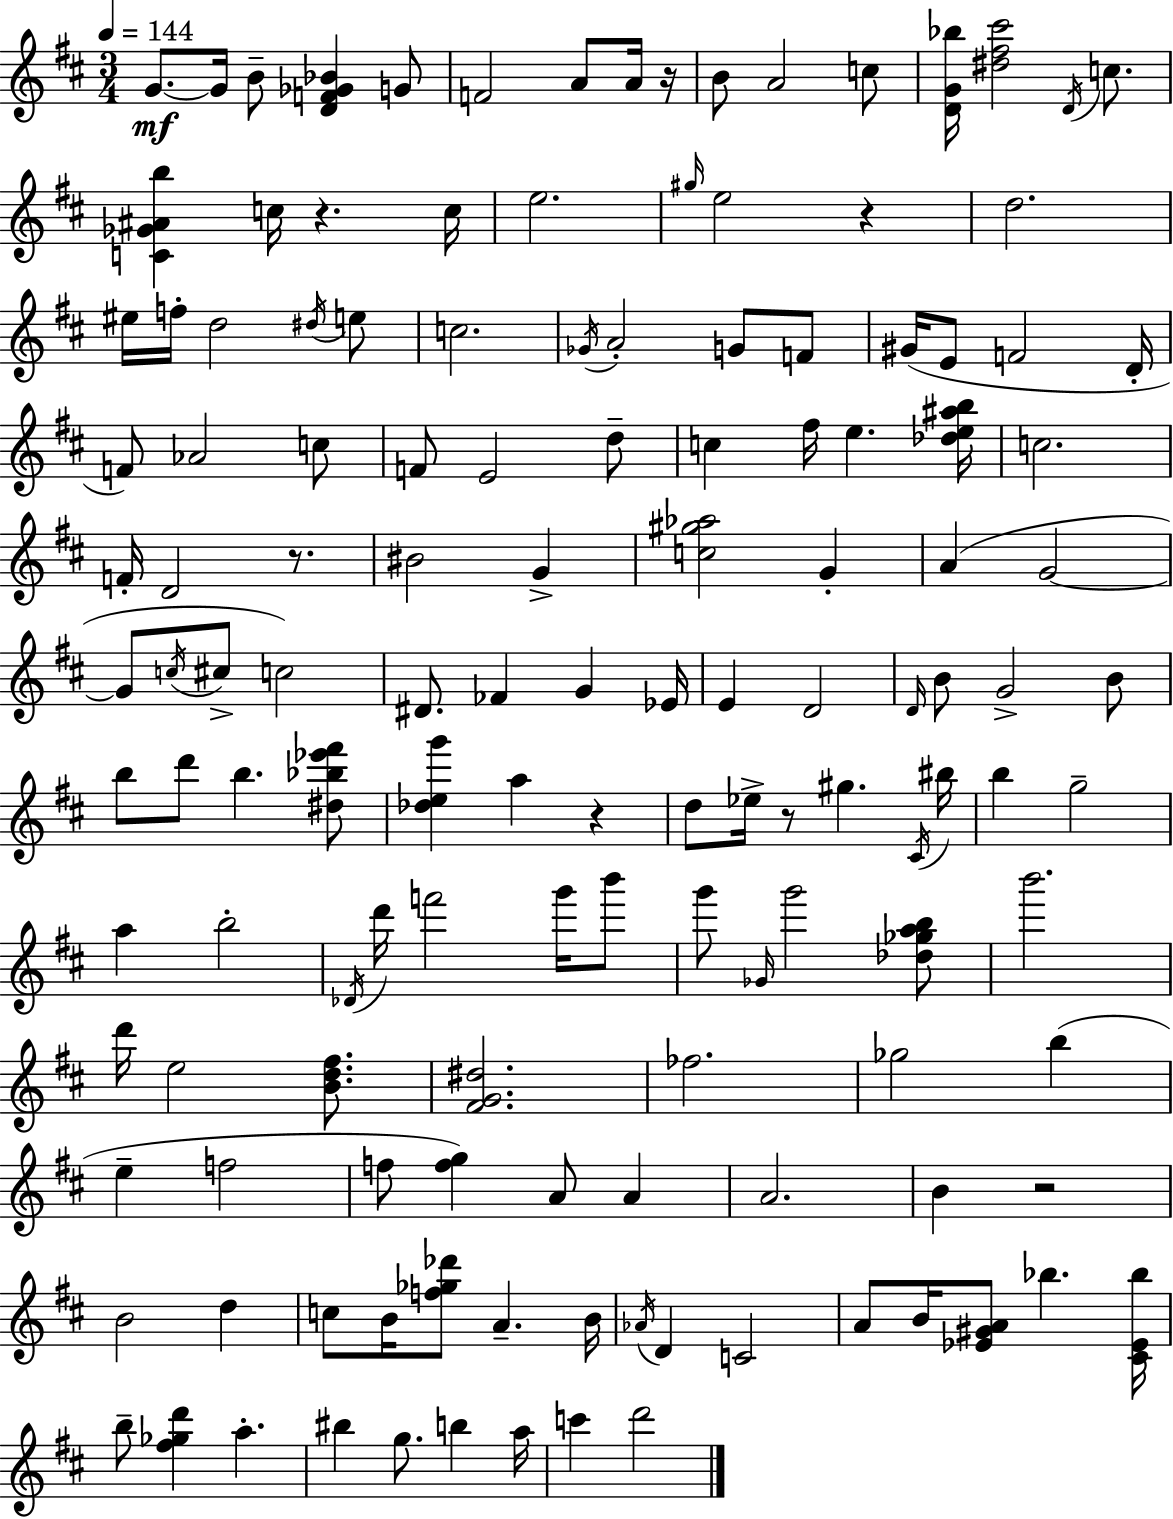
G4/e. G4/s B4/e [D4,F4,Gb4,Bb4]/q G4/e F4/h A4/e A4/s R/s B4/e A4/h C5/e [D4,G4,Bb5]/s [D#5,F#5,C#6]/h {D4/s} C5/e. [C4,Gb4,A#4,B5]/q C5/s R/q. C5/s E5/h. {G#5/s} E5/h R/q D5/h. E#5/s F5/s D5/h {D#5/s} E5/e C5/h. {Gb4/s} A4/h G4/e F4/e G#4/s E4/e F4/h D4/s F4/e Ab4/h C5/e F4/e E4/h D5/e C5/q F#5/s E5/q. [Db5,E5,A#5,B5]/s C5/h. F4/s D4/h R/e. B#4/h G4/q [C5,G#5,Ab5]/h G4/q A4/q G4/h G4/e {C5/s} C#5/e C5/h D#4/e. Fb4/q G4/q Eb4/s E4/q D4/h {D4/s} B4/e G4/h B4/e B5/e D6/e B5/q. [D#5,Bb5,Eb6,F#6]/e [Db5,E5,G6]/q A5/q R/q D5/e Eb5/s R/e G#5/q. {C#4/s} B#5/s B5/q G5/h A5/q B5/h {Db4/s} D6/s F6/h G6/s B6/e G6/e {Gb4/s} G6/h [Db5,Gb5,A5,B5]/e B6/h. D6/s E5/h [B4,D5,F#5]/e. [F#4,G4,D#5]/h. Fb5/h. Gb5/h B5/q E5/q F5/h F5/e [F5,G5]/q A4/e A4/q A4/h. B4/q R/h B4/h D5/q C5/e B4/s [F5,Gb5,Db6]/e A4/q. B4/s {Ab4/s} D4/q C4/h A4/e B4/s [Eb4,G#4,A4]/e Bb5/q. [C#4,Eb4,Bb5]/s B5/e [F#5,Gb5,D6]/q A5/q. B#5/q G5/e. B5/q A5/s C6/q D6/h